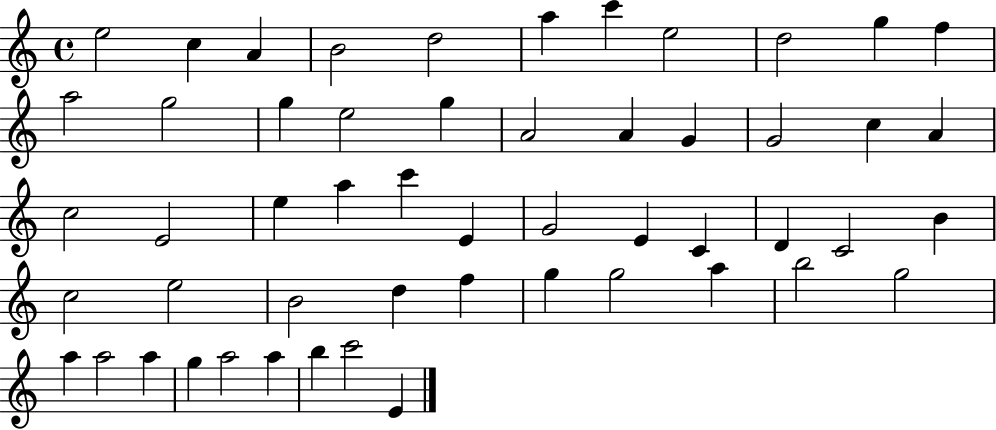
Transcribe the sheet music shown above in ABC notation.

X:1
T:
M:C
L:1/8
K:C
e4 c2 A2 | B4 d4 | a2 c'2 e4 | d4 g2 f2 |
a4 g4 | g2 e4 g2 | A4 A2 G2 | G4 c2 A2 |
c4 E4 | e2 a2 c'2 E2 | G4 E2 C2 | D2 C4 B2 |
c4 e4 | B4 d2 f2 | g2 g4 a2 | b4 g4 |
a2 a4 a2 | g2 a4 a2 | b2 c'4 E2 |]